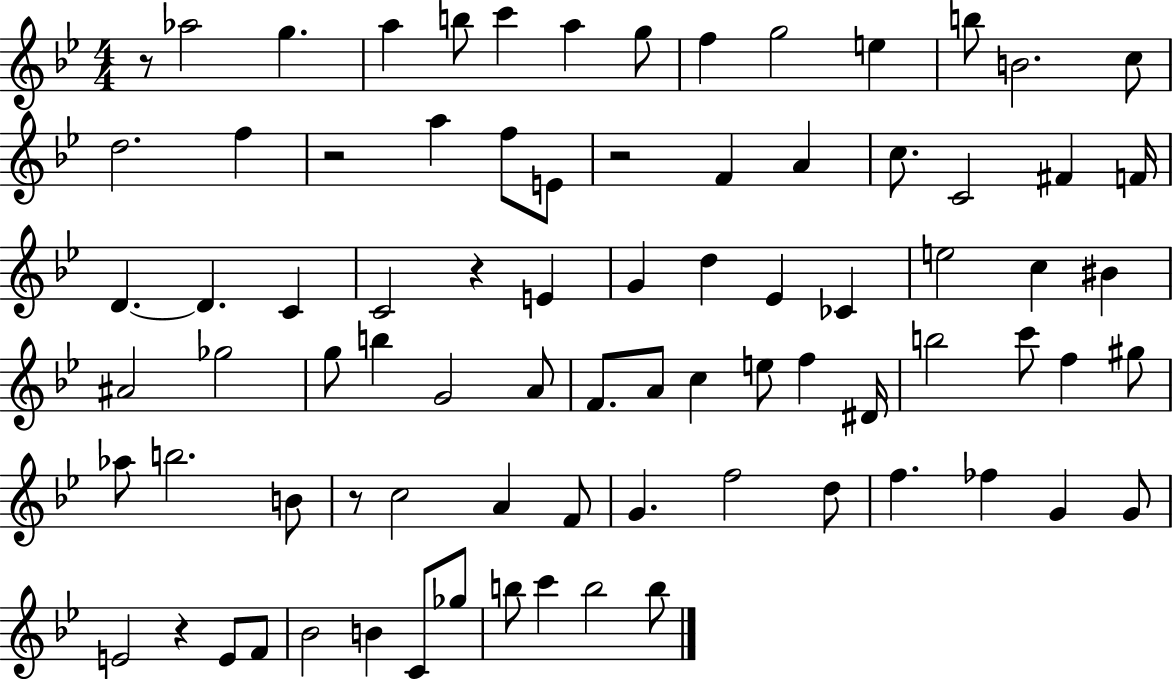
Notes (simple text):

R/e Ab5/h G5/q. A5/q B5/e C6/q A5/q G5/e F5/q G5/h E5/q B5/e B4/h. C5/e D5/h. F5/q R/h A5/q F5/e E4/e R/h F4/q A4/q C5/e. C4/h F#4/q F4/s D4/q. D4/q. C4/q C4/h R/q E4/q G4/q D5/q Eb4/q Cb4/q E5/h C5/q B#4/q A#4/h Gb5/h G5/e B5/q G4/h A4/e F4/e. A4/e C5/q E5/e F5/q D#4/s B5/h C6/e F5/q G#5/e Ab5/e B5/h. B4/e R/e C5/h A4/q F4/e G4/q. F5/h D5/e F5/q. Fb5/q G4/q G4/e E4/h R/q E4/e F4/e Bb4/h B4/q C4/e Gb5/e B5/e C6/q B5/h B5/e